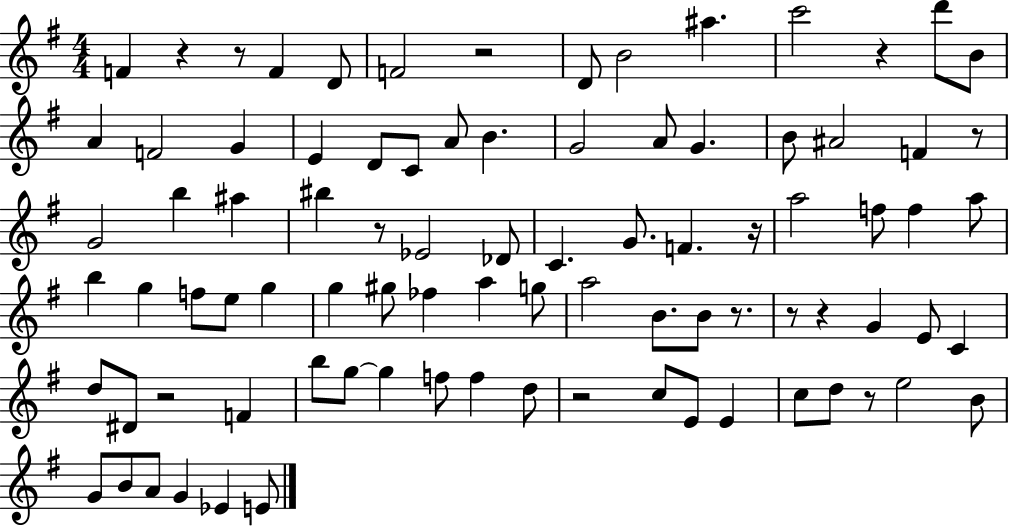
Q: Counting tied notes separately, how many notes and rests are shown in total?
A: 88